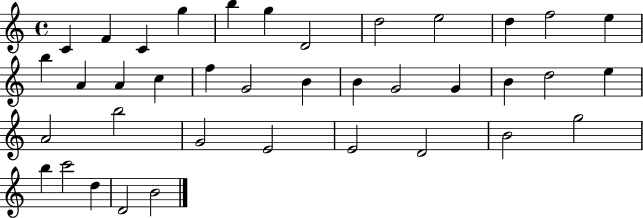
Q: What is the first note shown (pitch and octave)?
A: C4